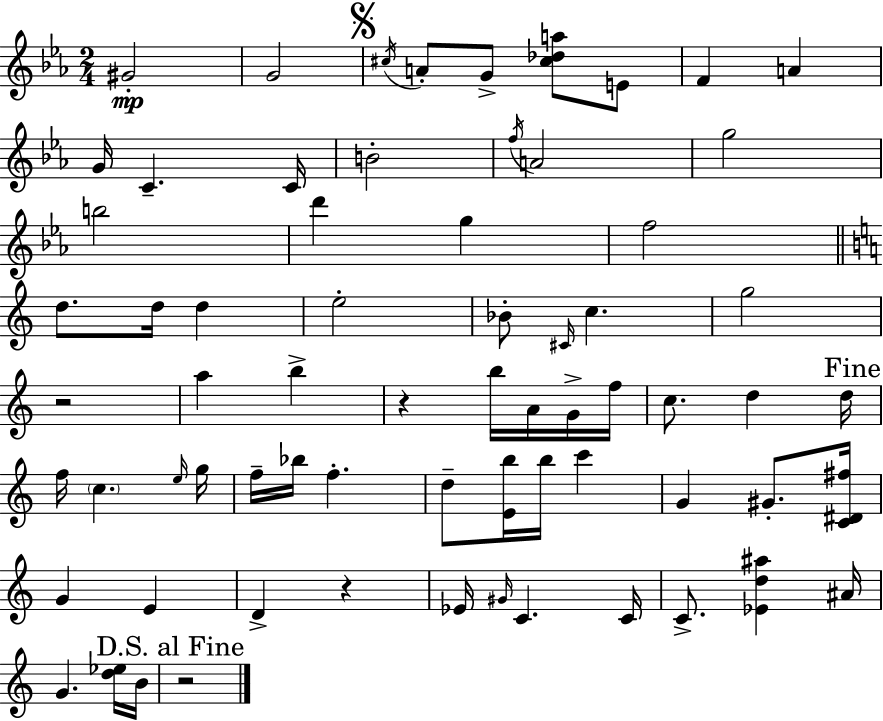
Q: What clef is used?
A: treble